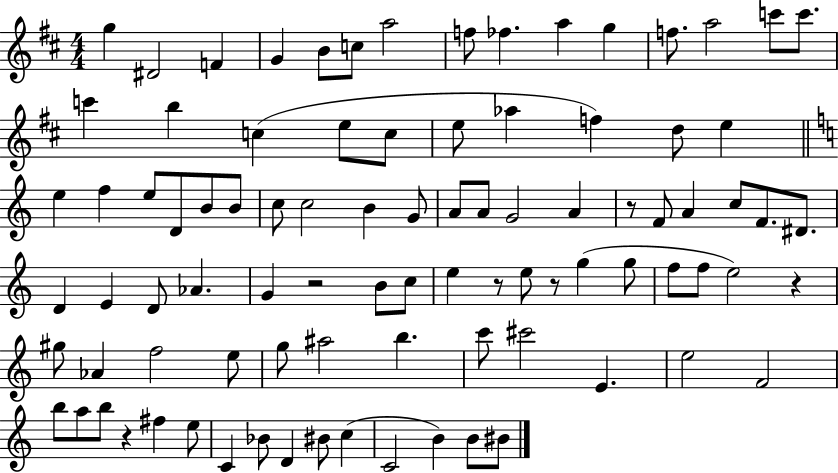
{
  \clef treble
  \numericTimeSignature
  \time 4/4
  \key d \major
  g''4 dis'2 f'4 | g'4 b'8 c''8 a''2 | f''8 fes''4. a''4 g''4 | f''8. a''2 c'''8 c'''8. | \break c'''4 b''4 c''4( e''8 c''8 | e''8 aes''4 f''4) d''8 e''4 | \bar "||" \break \key c \major e''4 f''4 e''8 d'8 b'8 b'8 | c''8 c''2 b'4 g'8 | a'8 a'8 g'2 a'4 | r8 f'8 a'4 c''8 f'8. dis'8. | \break d'4 e'4 d'8 aes'4. | g'4 r2 b'8 c''8 | e''4 r8 e''8 r8 g''4( g''8 | f''8 f''8 e''2) r4 | \break gis''8 aes'4 f''2 e''8 | g''8 ais''2 b''4. | c'''8 cis'''2 e'4. | e''2 f'2 | \break b''8 a''8 b''8 r4 fis''4 e''8 | c'4 bes'8 d'4 bis'8 c''4( | c'2 b'4) b'8 bis'8 | \bar "|."
}